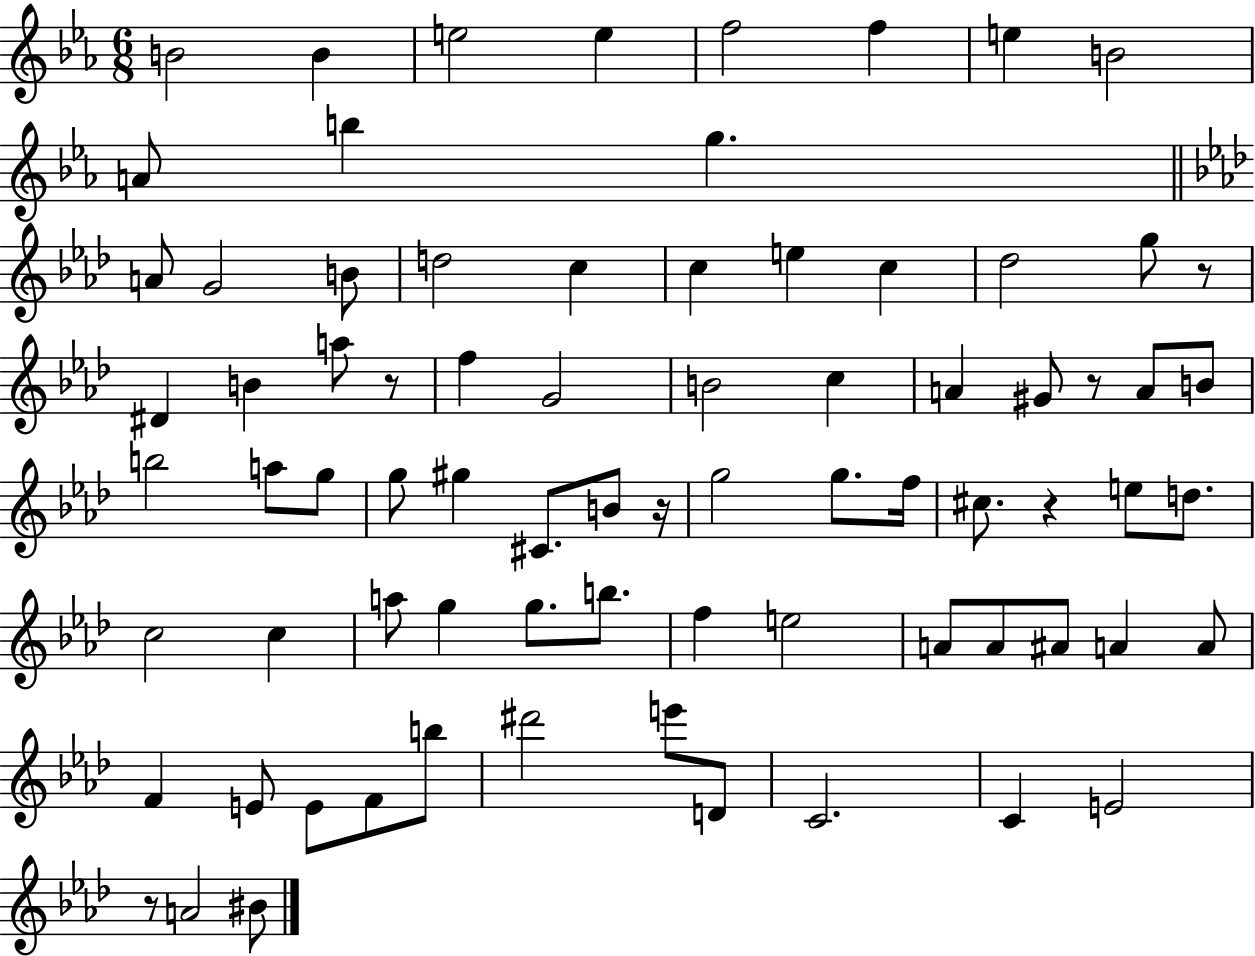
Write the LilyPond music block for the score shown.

{
  \clef treble
  \numericTimeSignature
  \time 6/8
  \key ees \major
  b'2 b'4 | e''2 e''4 | f''2 f''4 | e''4 b'2 | \break a'8 b''4 g''4. | \bar "||" \break \key aes \major a'8 g'2 b'8 | d''2 c''4 | c''4 e''4 c''4 | des''2 g''8 r8 | \break dis'4 b'4 a''8 r8 | f''4 g'2 | b'2 c''4 | a'4 gis'8 r8 a'8 b'8 | \break b''2 a''8 g''8 | g''8 gis''4 cis'8. b'8 r16 | g''2 g''8. f''16 | cis''8. r4 e''8 d''8. | \break c''2 c''4 | a''8 g''4 g''8. b''8. | f''4 e''2 | a'8 a'8 ais'8 a'4 a'8 | \break f'4 e'8 e'8 f'8 b''8 | dis'''2 e'''8 d'8 | c'2. | c'4 e'2 | \break r8 a'2 bis'8 | \bar "|."
}